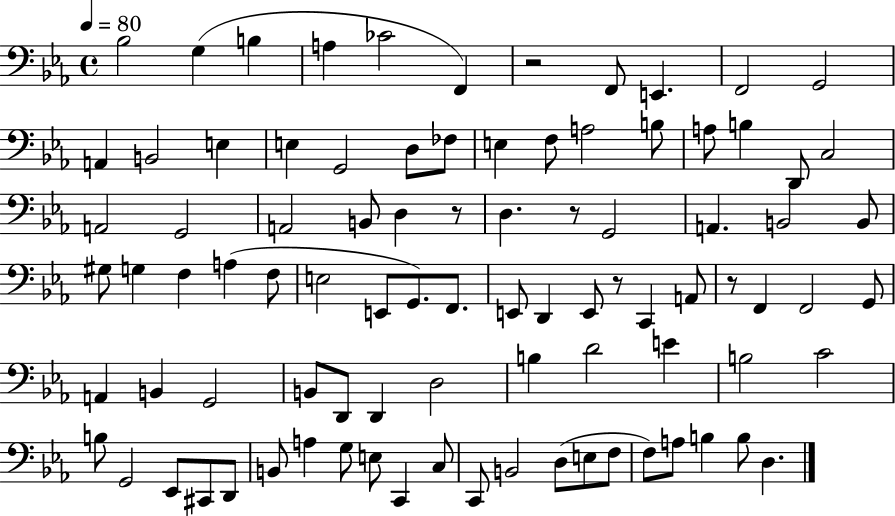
Bb3/h G3/q B3/q A3/q Cb4/h F2/q R/h F2/e E2/q. F2/h G2/h A2/q B2/h E3/q E3/q G2/h D3/e Fb3/e E3/q F3/e A3/h B3/e A3/e B3/q D2/e C3/h A2/h G2/h A2/h B2/e D3/q R/e D3/q. R/e G2/h A2/q. B2/h B2/e G#3/e G3/q F3/q A3/q F3/e E3/h E2/e G2/e. F2/e. E2/e D2/q E2/e R/e C2/q A2/e R/e F2/q F2/h G2/e A2/q B2/q G2/h B2/e D2/e D2/q D3/h B3/q D4/h E4/q B3/h C4/h B3/e G2/h Eb2/e C#2/e D2/e B2/e A3/q G3/e E3/e C2/q C3/e C2/e B2/h D3/e E3/e F3/e F3/e A3/e B3/q B3/e D3/q.